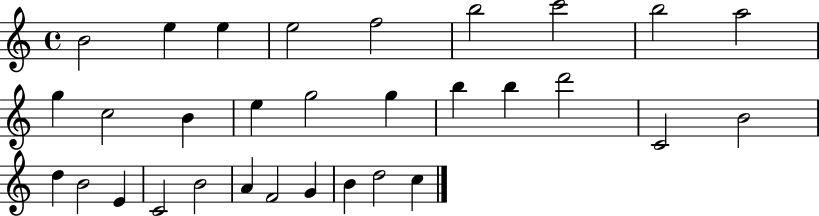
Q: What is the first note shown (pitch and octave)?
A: B4